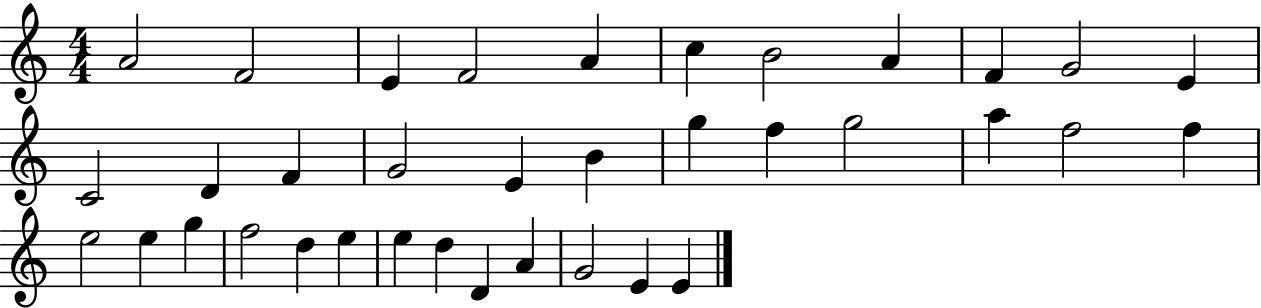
{
  \clef treble
  \numericTimeSignature
  \time 4/4
  \key c \major
  a'2 f'2 | e'4 f'2 a'4 | c''4 b'2 a'4 | f'4 g'2 e'4 | \break c'2 d'4 f'4 | g'2 e'4 b'4 | g''4 f''4 g''2 | a''4 f''2 f''4 | \break e''2 e''4 g''4 | f''2 d''4 e''4 | e''4 d''4 d'4 a'4 | g'2 e'4 e'4 | \break \bar "|."
}